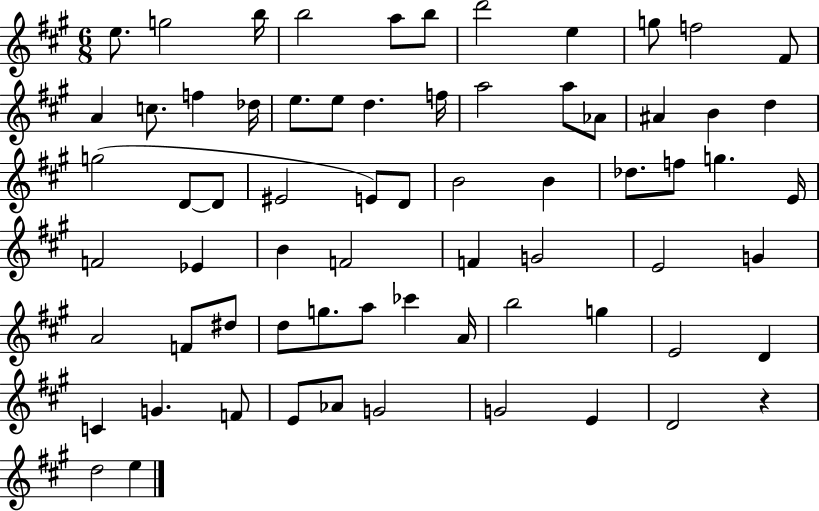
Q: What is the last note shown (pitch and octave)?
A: E5